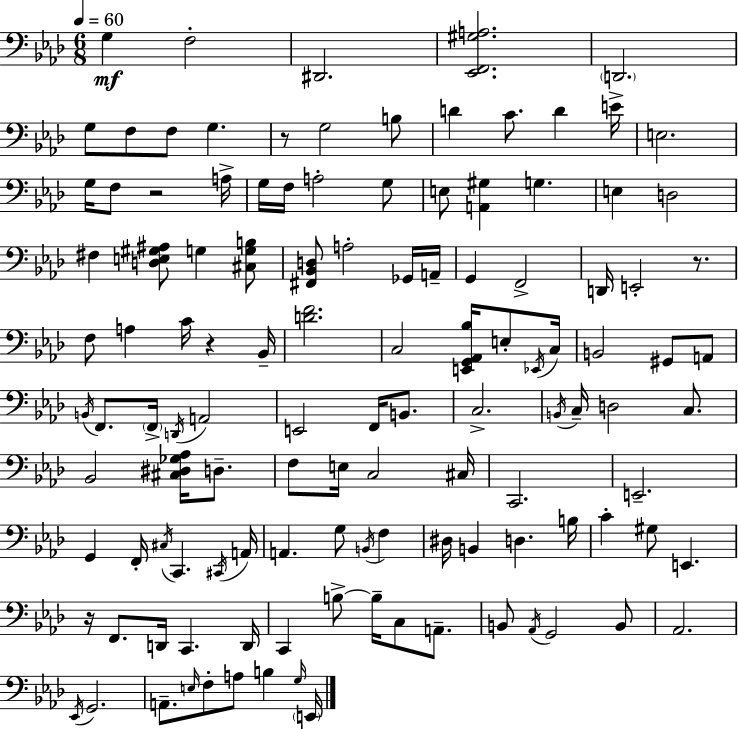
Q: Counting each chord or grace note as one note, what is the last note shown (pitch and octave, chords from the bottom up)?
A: E2